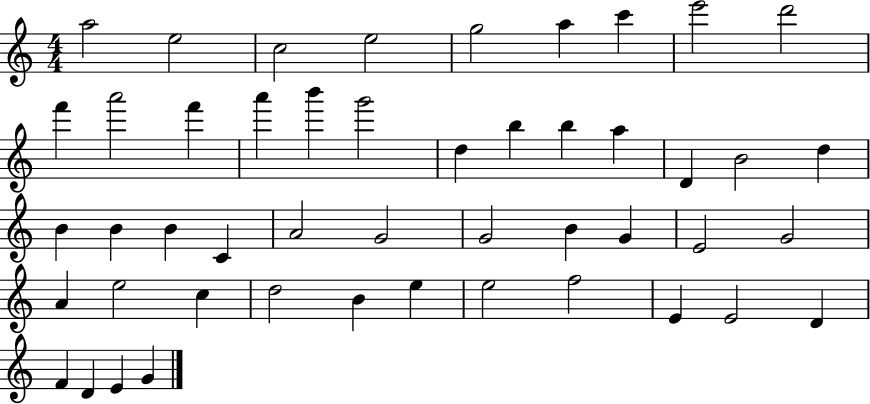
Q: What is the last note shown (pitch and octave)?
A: G4